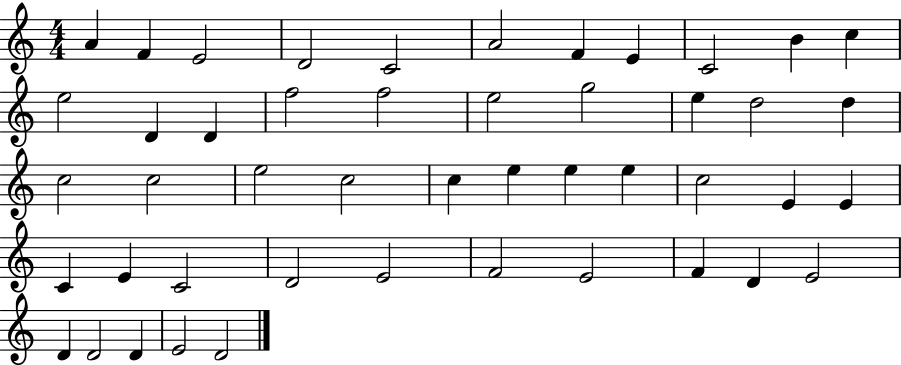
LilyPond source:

{
  \clef treble
  \numericTimeSignature
  \time 4/4
  \key c \major
  a'4 f'4 e'2 | d'2 c'2 | a'2 f'4 e'4 | c'2 b'4 c''4 | \break e''2 d'4 d'4 | f''2 f''2 | e''2 g''2 | e''4 d''2 d''4 | \break c''2 c''2 | e''2 c''2 | c''4 e''4 e''4 e''4 | c''2 e'4 e'4 | \break c'4 e'4 c'2 | d'2 e'2 | f'2 e'2 | f'4 d'4 e'2 | \break d'4 d'2 d'4 | e'2 d'2 | \bar "|."
}